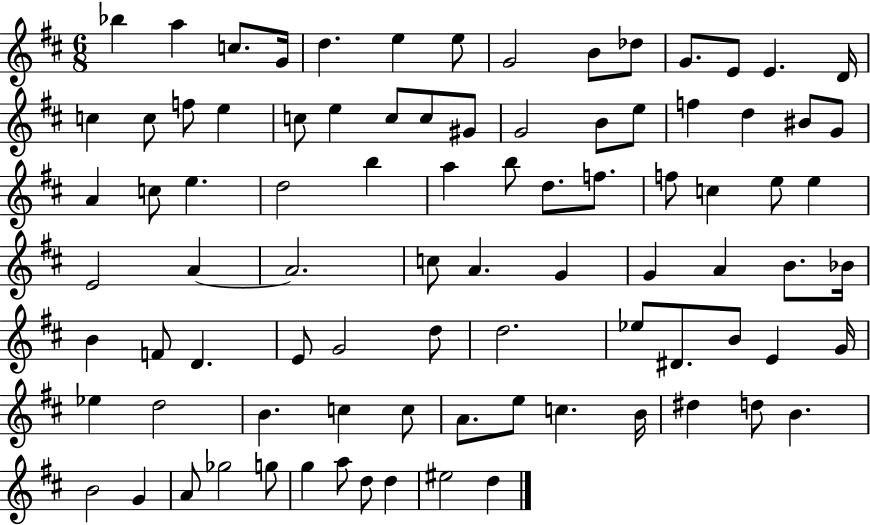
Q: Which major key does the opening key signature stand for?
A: D major